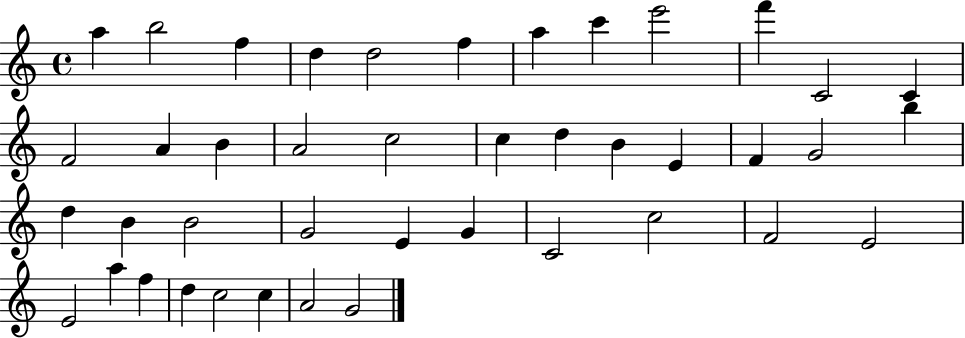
{
  \clef treble
  \time 4/4
  \defaultTimeSignature
  \key c \major
  a''4 b''2 f''4 | d''4 d''2 f''4 | a''4 c'''4 e'''2 | f'''4 c'2 c'4 | \break f'2 a'4 b'4 | a'2 c''2 | c''4 d''4 b'4 e'4 | f'4 g'2 b''4 | \break d''4 b'4 b'2 | g'2 e'4 g'4 | c'2 c''2 | f'2 e'2 | \break e'2 a''4 f''4 | d''4 c''2 c''4 | a'2 g'2 | \bar "|."
}